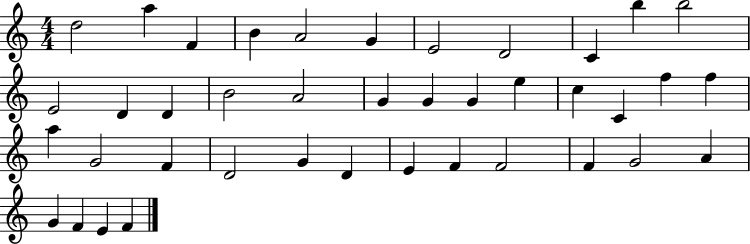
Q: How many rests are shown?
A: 0